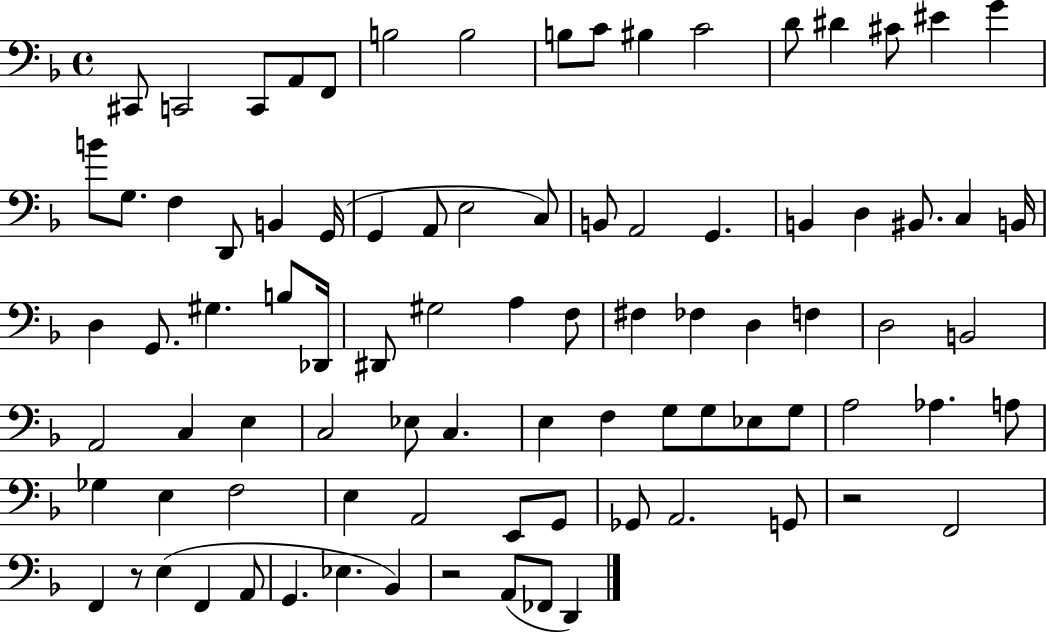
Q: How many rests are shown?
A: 3